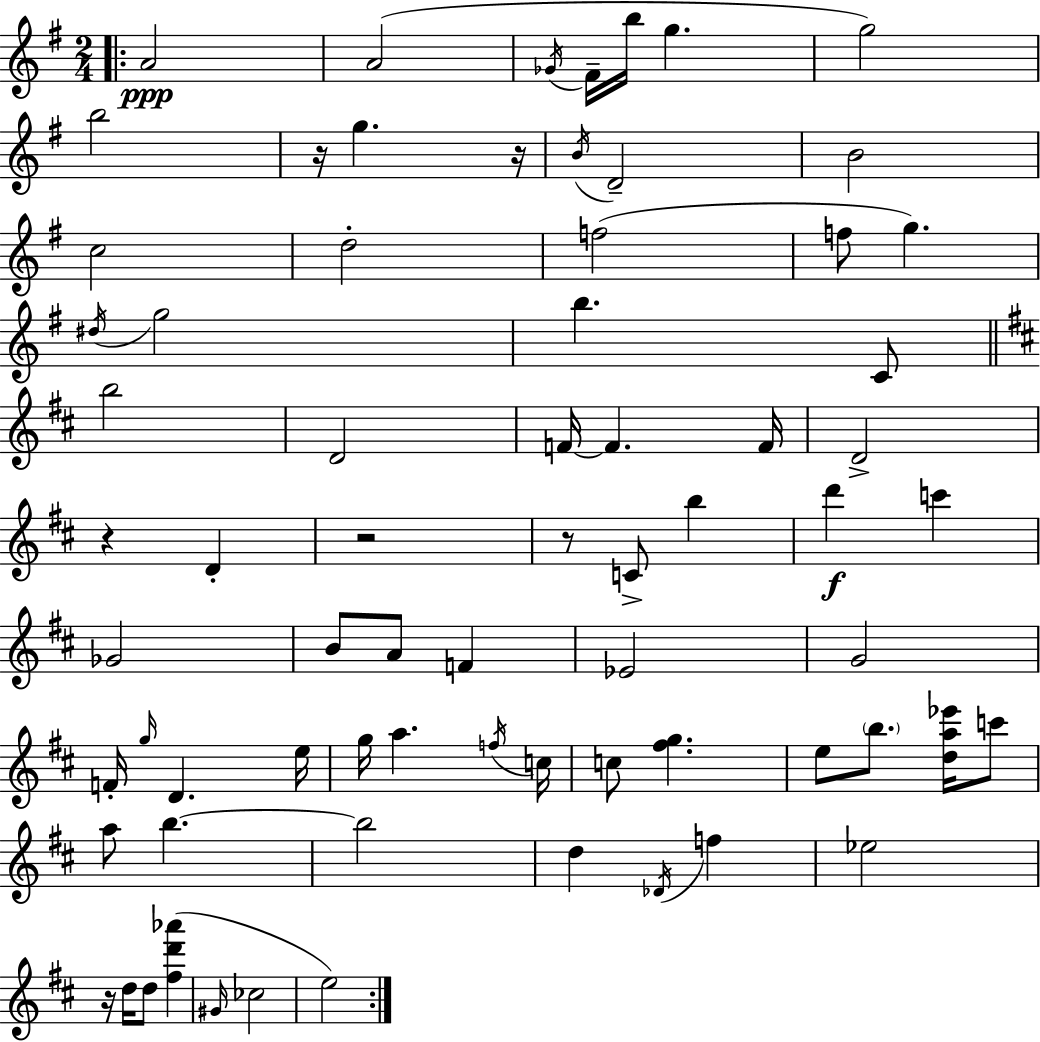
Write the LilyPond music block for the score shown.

{
  \clef treble
  \numericTimeSignature
  \time 2/4
  \key e \minor
  \repeat volta 2 { \bar ".|:" a'2\ppp | a'2( | \acciaccatura { ges'16 } fis'16-- b''16 g''4. | g''2) | \break b''2 | r16 g''4. r16 | \acciaccatura { b'16 } d'2-- | b'2 | \break c''2 | d''2-. | f''2( | f''8 g''4.) | \break \acciaccatura { dis''16 } g''2 | b''4. c'8 | \bar "||" \break \key d \major b''2 | d'2 | f'16~ f'4. f'16 | d'2-> | \break r4 d'4-. | r2 | r8 c'8-> b''4 | d'''4\f c'''4 | \break ges'2 | b'8 a'8 f'4 | ees'2 | g'2 | \break f'16-. \grace { g''16 } d'4. e''16 | g''16 a''4. \acciaccatura { f''16 } c''16 | c''8 <fis'' g''>4. | e''8 \parenthesize b''8. <d'' a'' ees'''>16 c'''8 | \break a''8 b''4.~ | b''2 | d''4 \acciaccatura { des'16 } f''4 | ees''2 | \break r16 d''16 d''8 <fis'' d''' aes'''>4( | \grace { gis'16 } ces''2 | e''2) | }
}